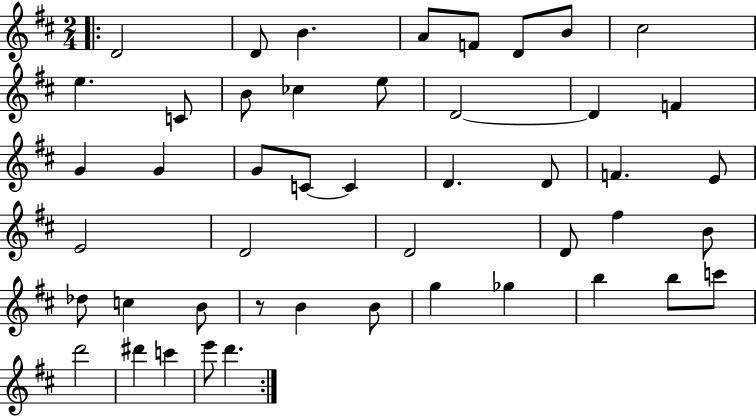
X:1
T:
M:2/4
L:1/8
K:D
|: D4 | D B3 | A =F D B | c4 |
e3 =C | B _c2 e | D4- | D2 =F2 |
G2 G2 | G =C- =C2 | D3 D | =F3 E |
E4 | D4 | D4 | D f2 B |
_d =c2 B | z B2 B | g2 _g2 | b2 b =c' |
d'4 | ^d'2 =c'2 | e' d'3 :|